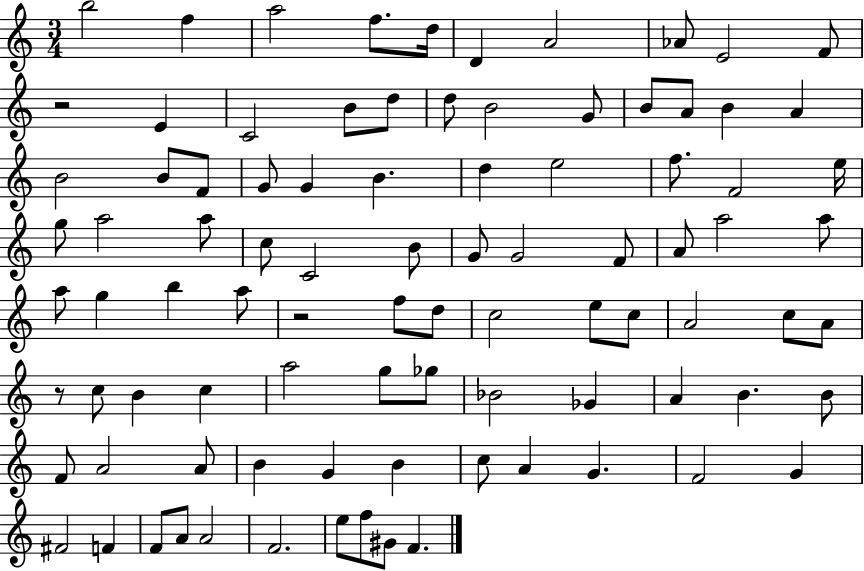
X:1
T:
M:3/4
L:1/8
K:C
b4 f2 | a4 f3/2 d/2 | D2 A4 | _A E4 F |
z4 E2 | C4 B d | d B4 G | B A B2 A2 |
B4 B F | G G2 B3 | d2 e4 | f3/2 F4 e/2 |
g a4 a | c C4 B | G G4 F | A a4 a |
a g2 b2 a | z4 f d | c4 e c | A4 c A |
z c B2 c2 | a4 g _g | _B4 _G2 | A2 B3 B |
F A4 A | B2 G2 B2 | c A2 G3 | F4 G2 |
^F4 =F2 | F A A4 | F6 | e f ^G F3 |]